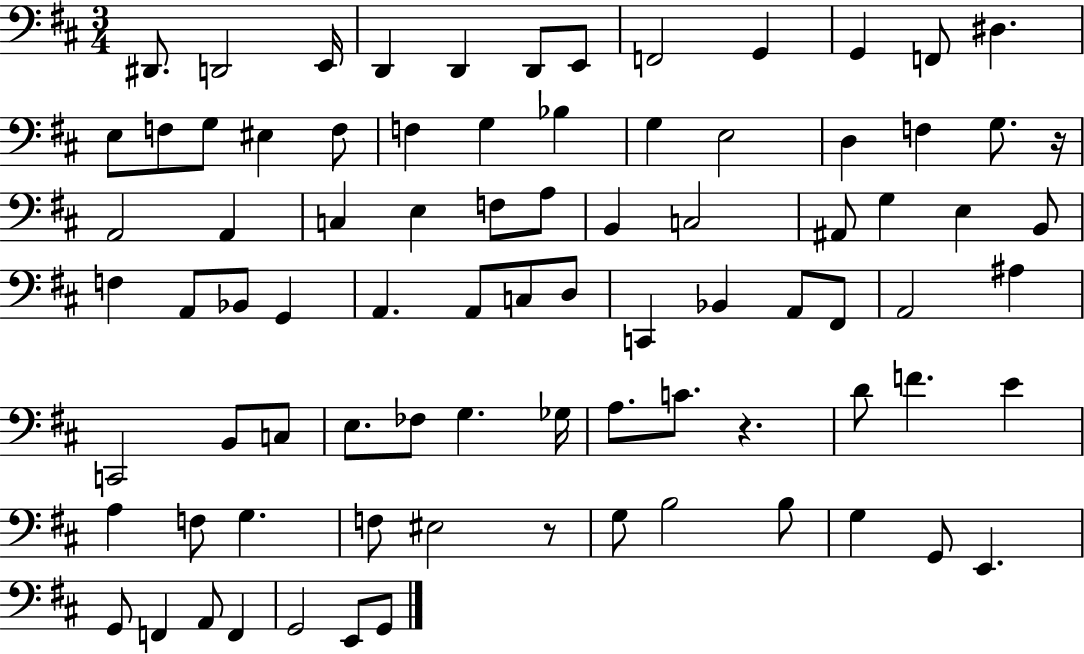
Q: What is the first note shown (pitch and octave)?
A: D#2